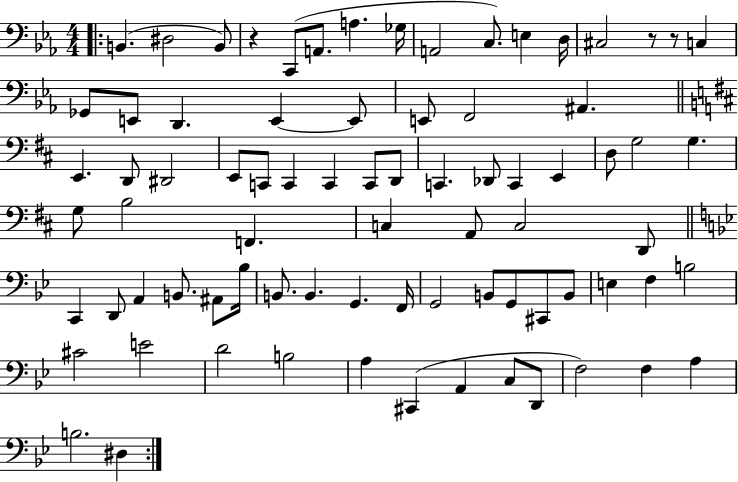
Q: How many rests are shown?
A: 3